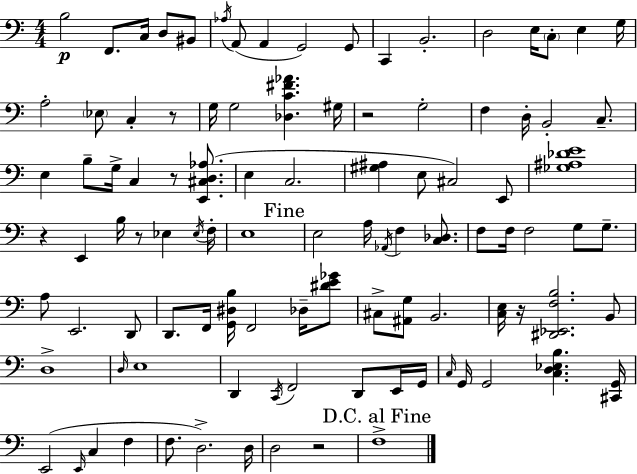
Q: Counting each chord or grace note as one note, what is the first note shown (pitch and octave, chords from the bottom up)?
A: B3